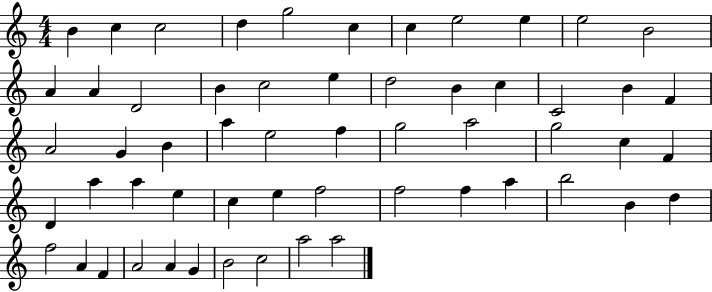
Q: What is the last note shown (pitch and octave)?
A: A5